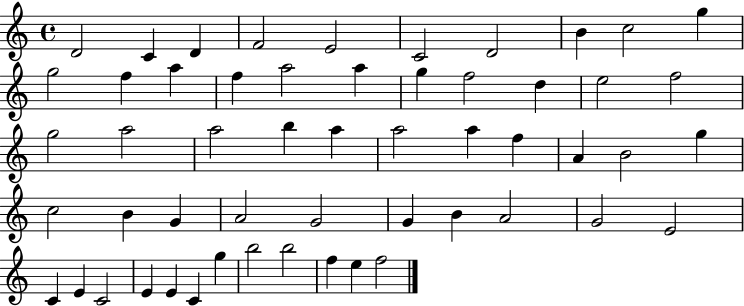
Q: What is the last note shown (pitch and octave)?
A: F5